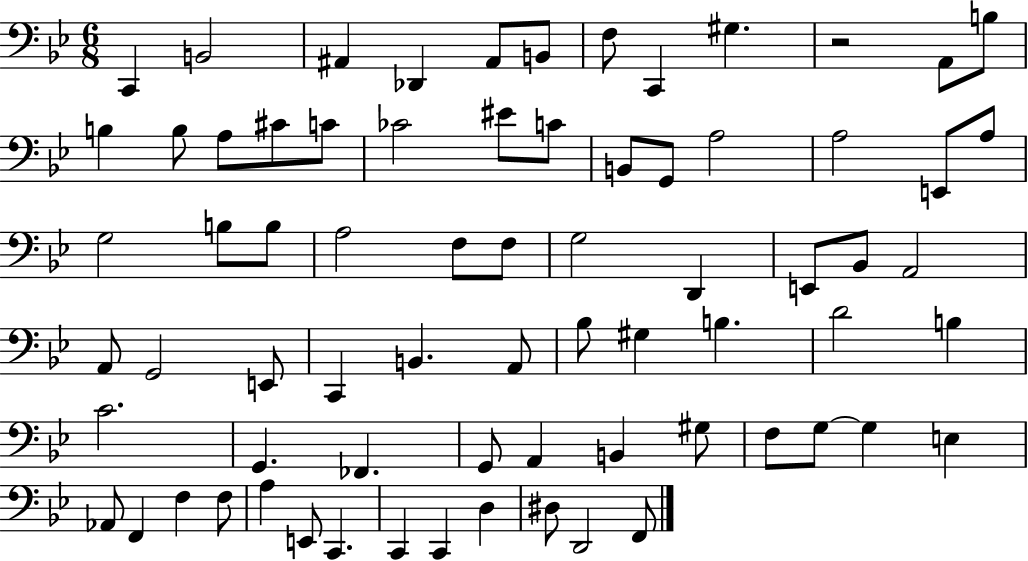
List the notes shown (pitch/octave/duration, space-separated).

C2/q B2/h A#2/q Db2/q A#2/e B2/e F3/e C2/q G#3/q. R/h A2/e B3/e B3/q B3/e A3/e C#4/e C4/e Cb4/h E#4/e C4/e B2/e G2/e A3/h A3/h E2/e A3/e G3/h B3/e B3/e A3/h F3/e F3/e G3/h D2/q E2/e Bb2/e A2/h A2/e G2/h E2/e C2/q B2/q. A2/e Bb3/e G#3/q B3/q. D4/h B3/q C4/h. G2/q. Fb2/q. G2/e A2/q B2/q G#3/e F3/e G3/e G3/q E3/q Ab2/e F2/q F3/q F3/e A3/q E2/e C2/q. C2/q C2/q D3/q D#3/e D2/h F2/e